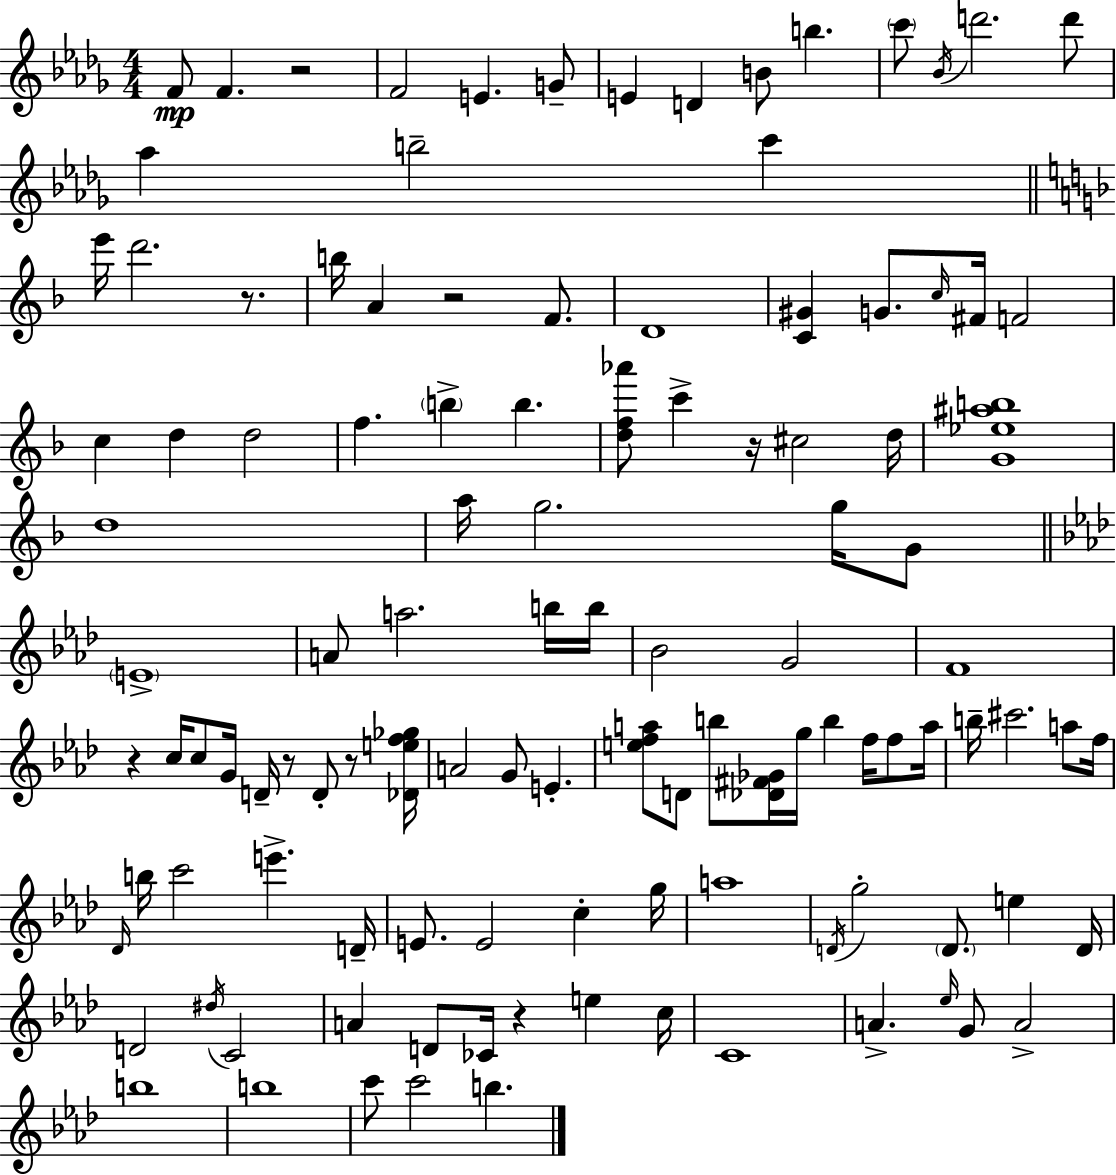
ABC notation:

X:1
T:
M:4/4
L:1/8
K:Bbm
!mp!F F3 z4 | F4 =E3 !tenuto!=G | =E2 =D2 =B =b3 | c' {/B/2} =d'6 =d' |
a2 !tenuto!=b4 c'2 ||
K:Dm
e'/2 d'6 z3/2 | =b/2 A2 z4 F3/2 | D8 | [C^G]2 =G3/2 {c/2} ^F/2 =F4 |
c2 d2 d4 | f3 !accent!=b2 =b3 | [df_a'] !accent!c'2 z/2 ^c4 d/2 | [G_e^a=b]8 |
d8 | a/2 g6 g/2 G ||
K:Fm
!accent!=E8 | =A =a6 =b/2 =b/2 | B4 G4 | F8 |
z2 c/2 c G/2 !tenuto!=D/2 z .=D z [_D=ef_g]/2 | =A4 G .=E3 | [=ef=a] =D =b [_D^F_G]/2 =g/2 =b2 =f/2 =f =a/2 | !tenuto!=b/2 ^c'6 =a f/2 |
{D/2} =b/2 c'4 !accent!=e'3 !tenuto!=D/2 | =E3/2 =E4 .c2 g/2 | =a8 | {/=D/2} .g4 =D3/2 =e2 =D/2 |
=D4 {/^d/2} C4 | =A2 =D _C/2 z2 =e2 =c/2 | C8 | !accent!=A3 {e/2} G !accent!=A4 |
=b8 | =b8 | c' c'4 =b3 |]